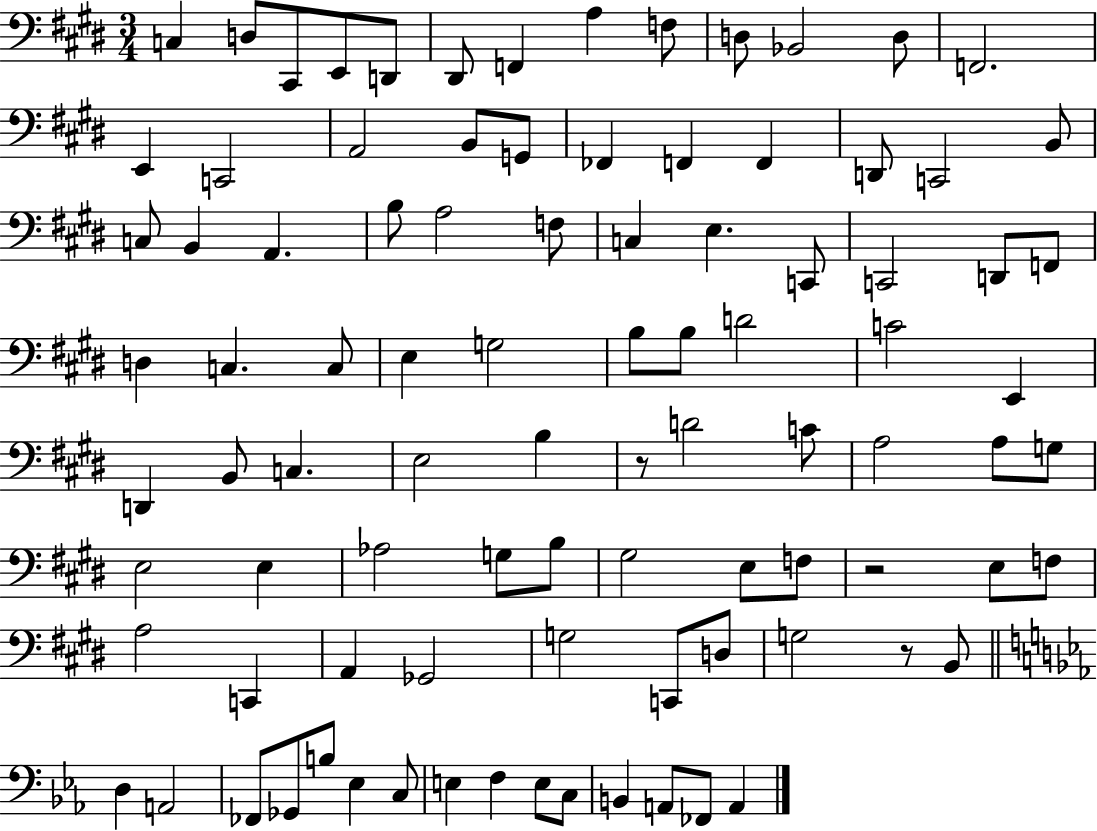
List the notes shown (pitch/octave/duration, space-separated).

C3/q D3/e C#2/e E2/e D2/e D#2/e F2/q A3/q F3/e D3/e Bb2/h D3/e F2/h. E2/q C2/h A2/h B2/e G2/e Fb2/q F2/q F2/q D2/e C2/h B2/e C3/e B2/q A2/q. B3/e A3/h F3/e C3/q E3/q. C2/e C2/h D2/e F2/e D3/q C3/q. C3/e E3/q G3/h B3/e B3/e D4/h C4/h E2/q D2/q B2/e C3/q. E3/h B3/q R/e D4/h C4/e A3/h A3/e G3/e E3/h E3/q Ab3/h G3/e B3/e G#3/h E3/e F3/e R/h E3/e F3/e A3/h C2/q A2/q Gb2/h G3/h C2/e D3/e G3/h R/e B2/e D3/q A2/h Fb2/e Gb2/e B3/e Eb3/q C3/e E3/q F3/q E3/e C3/e B2/q A2/e Fb2/e A2/q